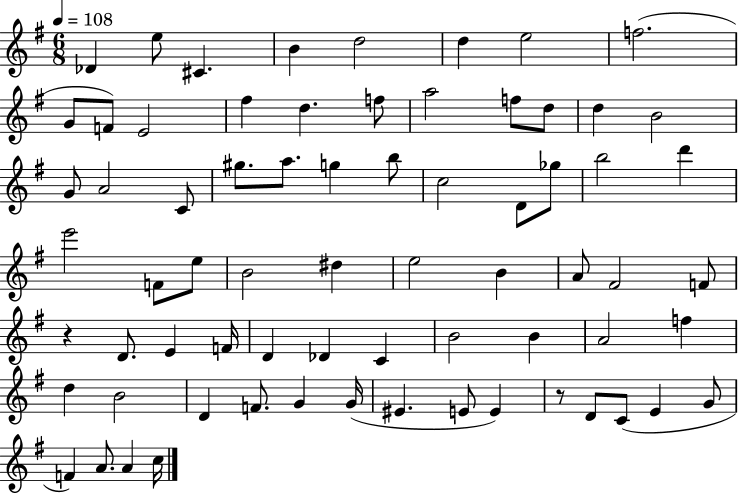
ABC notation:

X:1
T:
M:6/8
L:1/8
Q:1/4=108
K:G
_D2 e ^C3 | B2 d4 | d2 e4 | (=f6 |
G =F) E4 | f2 d3 =f | a4 =f d | d2 B4 |
G A4 C | ^g3/2 a3/2 =g2 b | c4 D _g | b4 d'2 |
e'4 =F e | B4 ^d2 | e4 B2 | A F4 =F |
z2 D3/2 E2 =F/2 | D2 _D2 C2 | B4 B2 | A4 =f2 |
d2 B4 | D2 =F3/2 G2 (G/2 | ^E3 =E =E2) | z D (C E2 G |
=F2) A3/2 A2 c/2 |]